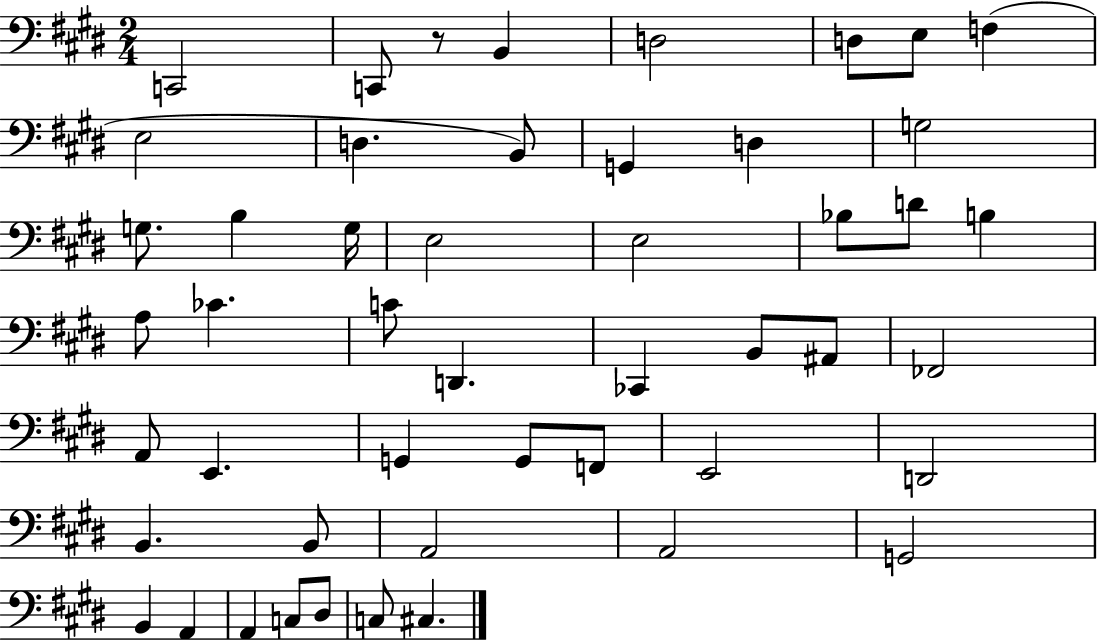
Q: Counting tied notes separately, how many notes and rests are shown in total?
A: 49